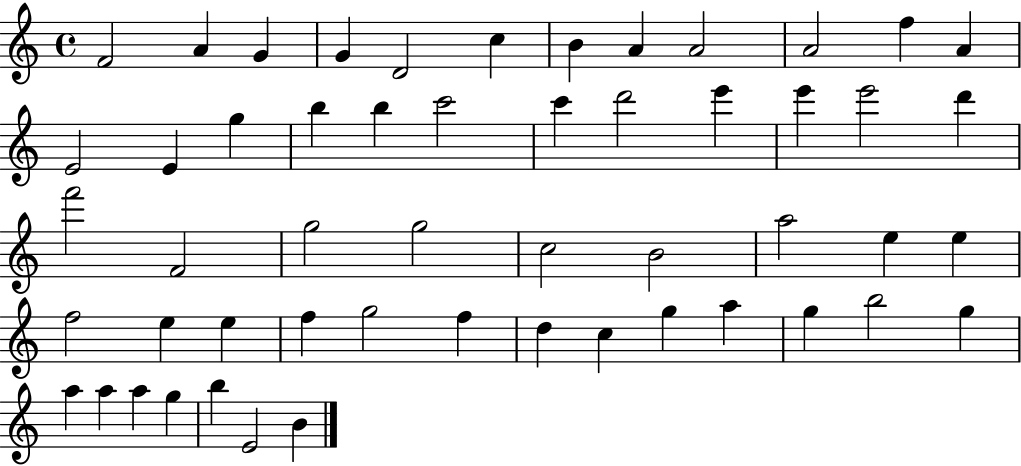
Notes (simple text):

F4/h A4/q G4/q G4/q D4/h C5/q B4/q A4/q A4/h A4/h F5/q A4/q E4/h E4/q G5/q B5/q B5/q C6/h C6/q D6/h E6/q E6/q E6/h D6/q F6/h F4/h G5/h G5/h C5/h B4/h A5/h E5/q E5/q F5/h E5/q E5/q F5/q G5/h F5/q D5/q C5/q G5/q A5/q G5/q B5/h G5/q A5/q A5/q A5/q G5/q B5/q E4/h B4/q